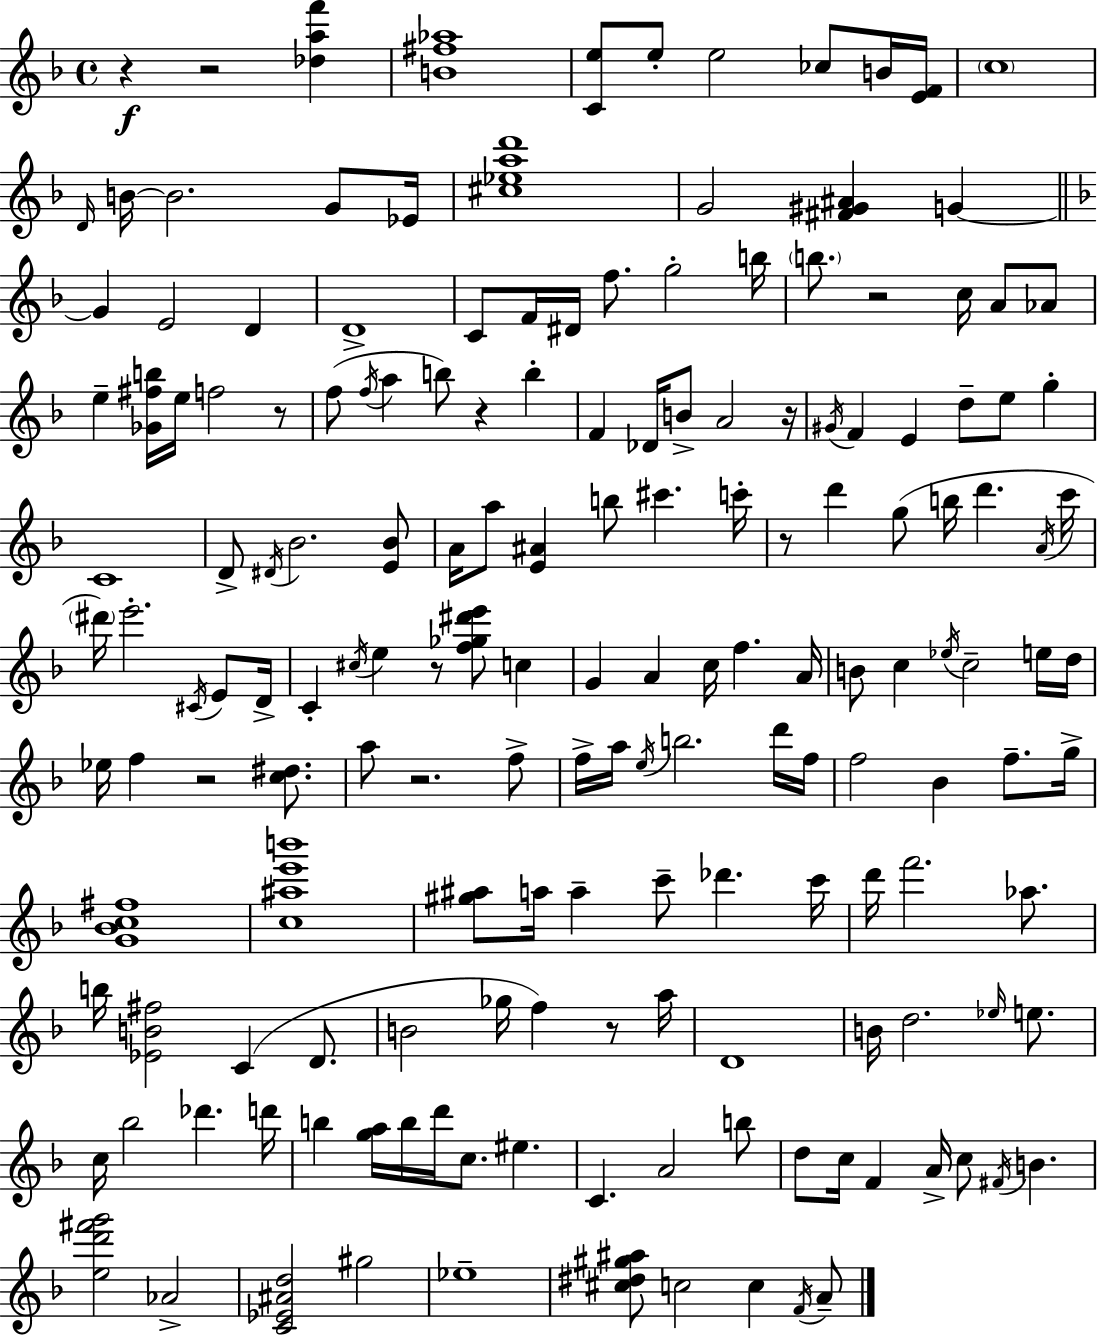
X:1
T:
M:C
L:1/8
K:Dm
!f!z2 z4 [_daf']2 | [=B^f_a]8 | [Ce] .e e4 _c =B/2 [EF]/2 | c8 |
{D/2} =B/2- =B6 G _E/2 | [^c_ead']8 | G4 [^F^G^A]2 =G2- ||
K:Dm
G2 E4 D2 | !accent!D8 | C F/2 ^D/2 f3/2 .g4 =b/2 | =b3/2 z4 c/2 A _A |
!tenuto!e2 [_G^f=b]/2 e/2 =f4 z | (f {/f/2} a2 =b) z2 .=b2 | F2 _D/2 !accent!=B A4 z/2 | {/^G/2} F2 E2 !tenuto!d e .=g2 |
C8 | !accent!D {/^D/2} B6 [EB] | A/2 a [E^A]2 =b ^c'3 .=c'/2 | z d'2 (g =b/2 d'3 {/A/2} c'/2 |
^d'/2) .e'6 {/^C/2} E !accent!=D/2 | .C2 {/^c/2} e2 z [f_g^d'e'] =c2 | G2 A2 c/2 f3 A/2 | =B c2 {/_e/2} !tenuto!c4 =e/2 d/2 |
_e/2 f2 z4 [c^d]3/2 | a z6 !accent!f | !accent!f/2 a/2 {/e/2} =b6 d'/2 f/2 | f4 B2 !tenuto!f3/2 !accent!g/2 |
[GBc^f]8 | [c^ae'=b']8 | [^g^a] =a/2 !tenuto!=a2 !tenuto!c' _d'3 c'/2 | d'/2 f'6 _a3/2 |
=b/2 [_E=B^f]4 (C2 D3/2 | =B4 _g/2 f2) z a/2 | D8 | =B/2 d6 {_e/2} =e3/2 |
c/2 b4 _d'3 =d'/2 | =b2 [ga]/2 =b/2 d'/2 c3/2 ^e3 | C3 A4 =b | d c/2 F2 !accent!A/2 c {/^F/2} =B3 |
[ed'^f'g']4 !accent!_A4 | [C_E^Ad]4 ^g4 | !tenuto!_e8 | [^c^d^g^a] =c4 =c2 {/F/2} !tenuto!=A |]